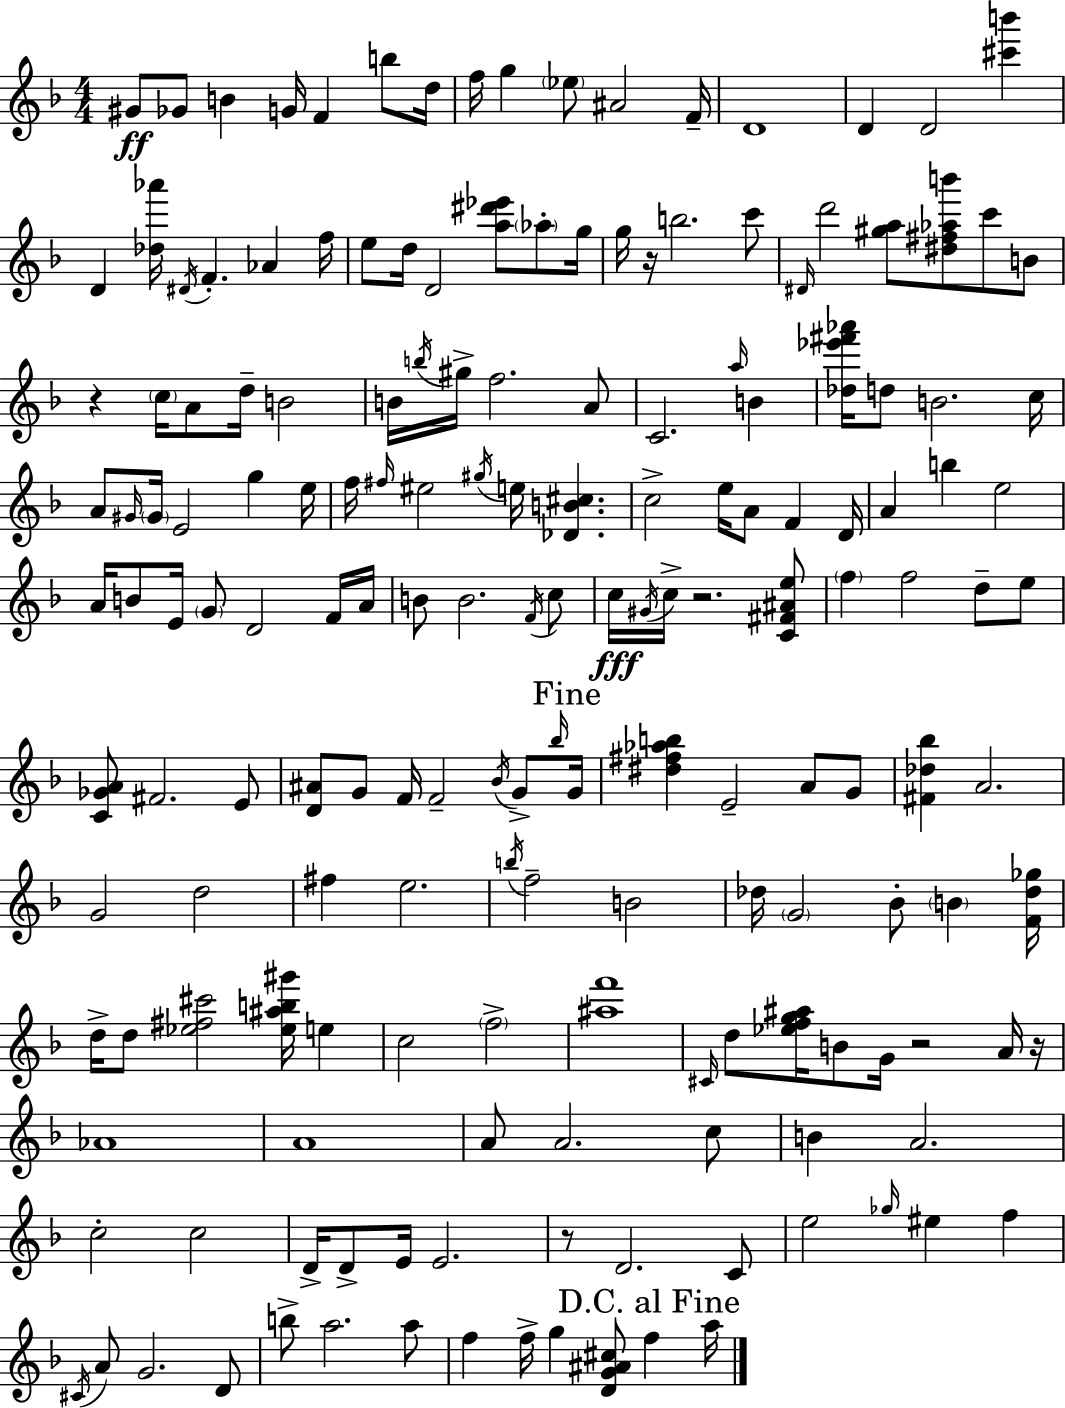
X:1
T:
M:4/4
L:1/8
K:Dm
!ff!^G _G =B2 =G/2 F2 =b d/2 | f/2 g2 _e ^A4 !tenuto!F/2 | D8 | D2 D4 [^c'=b']2 |
D2 [_d_a']/2 {/^D/2} .F3 _A2 f/2 | e d/2 D4 [a^d'_e'] ._a g/2 | g/2 z/2 =b6 c' | {^D/2} =d'4 [^ga] [^d^f_a=b'] c' =B |
z2 c/2 A !tenuto!d/2 =B4 | =B/2 {/=b/2} !accent!^g/2 f6 A | C6 {a/2} =B2 | [_d_e'^f'_a']/2 =d =B6 c/2 |
A {^G/2} ^G/2 E4 =g2 e/2 | f/2 {^f/2} ^e4 {/^g/2} =e/2 [_D=B^c]3 | !accent!c4 e/2 A F2 D/2 | A2 =b2 e4 |
A/2 =B E/2 G D4 F/2 A/2 | =B =B6 {/F/2} c | !fff!c/2 {/^G/2} !accent!c/2 z6 [C^F^Ae] | f2 f4 !tenuto!d e |
[C_GA] ^F6 E | [D^A] G F/2 !tenuto!F4 {/B/2} !accent!G {b/2} G/2 "^Fine"| [^d^f_a=b]2 !tenuto!E4 =A G | [^F_db]2 A6 |
G4 d4 | ^f2 e6 | {/=b/2} !tenuto!f4 =B4 | _d/2 G4 .B =B2 [F_d_g]/2 |
!accent!d/2 d [_e^f^c']4 [_e^a=b^g']/2 =e2 | c4 !accent!f4 | [^af']8 | {^C/2} d [_efg^a]/2 =B G/2 z4 =A/2 z/2 |
_A8 | A8 | A A6 c | =B2 A6 |
.c4 c4 | !accent!D/2 !accent!D E/2 E6 | z D6 C | e4 {_g/2} ^e2 f2 |
{/^C/2} A G6 D | !accent!=b a6 a | f2 !accent!f/2 g2 [DG^A^c] f2 =a/2 "^D.C. al Fine"|]